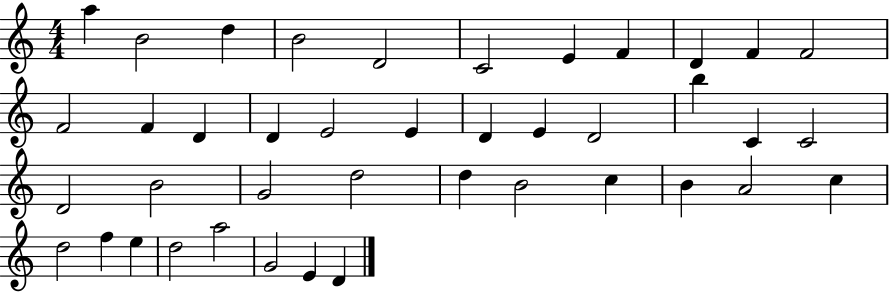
X:1
T:
M:4/4
L:1/8
K:C
a2 B4 d2 | B4 D4 | C4 E2 F2 | D2 F2 F4 |
F4 F2 D2 | D2 E4 E2 | D2 E2 D4 | b2 C2 C4 |
D4 B4 | G4 d4 | d2 B4 c2 | B2 A4 c2 |
d4 f2 e2 | d4 a4 | G4 E2 D2 |]